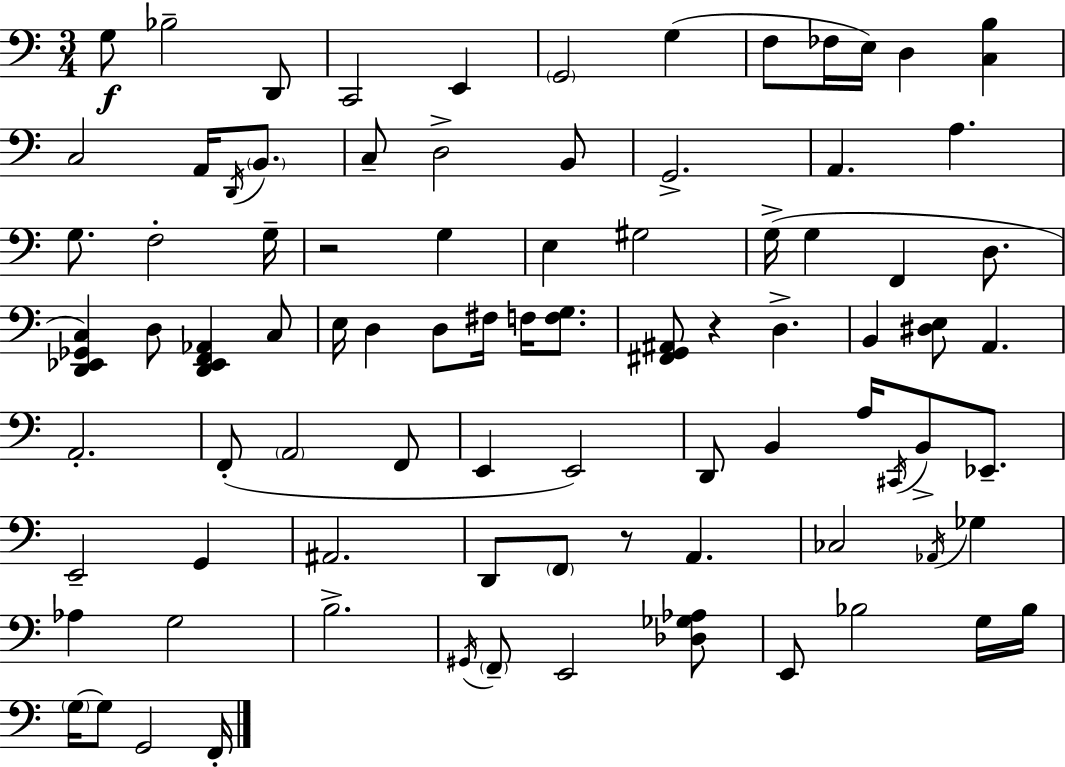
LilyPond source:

{
  \clef bass
  \numericTimeSignature
  \time 3/4
  \key c \major
  g8\f bes2-- d,8 | c,2 e,4 | \parenthesize g,2 g4( | f8 fes16 e16) d4 <c b>4 | \break c2 a,16 \acciaccatura { d,16 } \parenthesize b,8. | c8-- d2-> b,8 | g,2.-> | a,4. a4. | \break g8. f2-. g16-- | r2 g4 | e4 gis2 | g16->( g4 f,4 d8. | \break <d, ees, ges, c>4) d8 <d, ees, f, aes,>4 c8 | e16 d4 d8 fis16 f16 <f g>8. | <fis, g, ais,>8 r4 d4.-> | b,4 <dis e>8 a,4. | \break a,2.-. | f,8-.( \parenthesize a,2 f,8 | e,4 e,2) | d,8 b,4 a16 \acciaccatura { cis,16 } b,8-> ees,8.-- | \break e,2-- g,4 | ais,2. | d,8 \parenthesize f,8 r8 a,4. | ces2 \acciaccatura { aes,16 } ges4 | \break aes4 g2 | b2.-> | \acciaccatura { gis,16 } \parenthesize f,8-- e,2 <des ges aes>8 | e,8 bes2 g16 bes16 | \break \parenthesize g16~ g8 g,2 f,16-. | \bar "|."
}